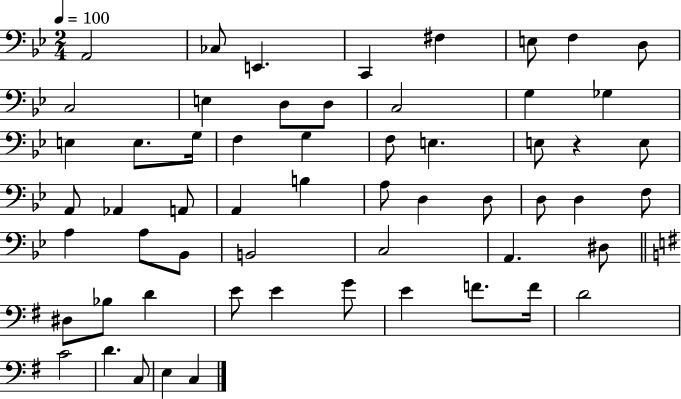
{
  \clef bass
  \numericTimeSignature
  \time 2/4
  \key bes \major
  \tempo 4 = 100
  a,2 | ces8 e,4. | c,4 fis4 | e8 f4 d8 | \break c2 | e4 d8 d8 | c2 | g4 ges4 | \break e4 e8. g16 | f4 g4 | f8 e4. | e8 r4 e8 | \break a,8 aes,4 a,8 | a,4 b4 | a8 d4 d8 | d8 d4 f8 | \break a4 a8 bes,8 | b,2 | c2 | a,4. dis8 | \break \bar "||" \break \key g \major dis8 bes8 d'4 | e'8 e'4 g'8 | e'4 f'8. f'16 | d'2 | \break c'2 | d'4. c8 | e4 c4 | \bar "|."
}